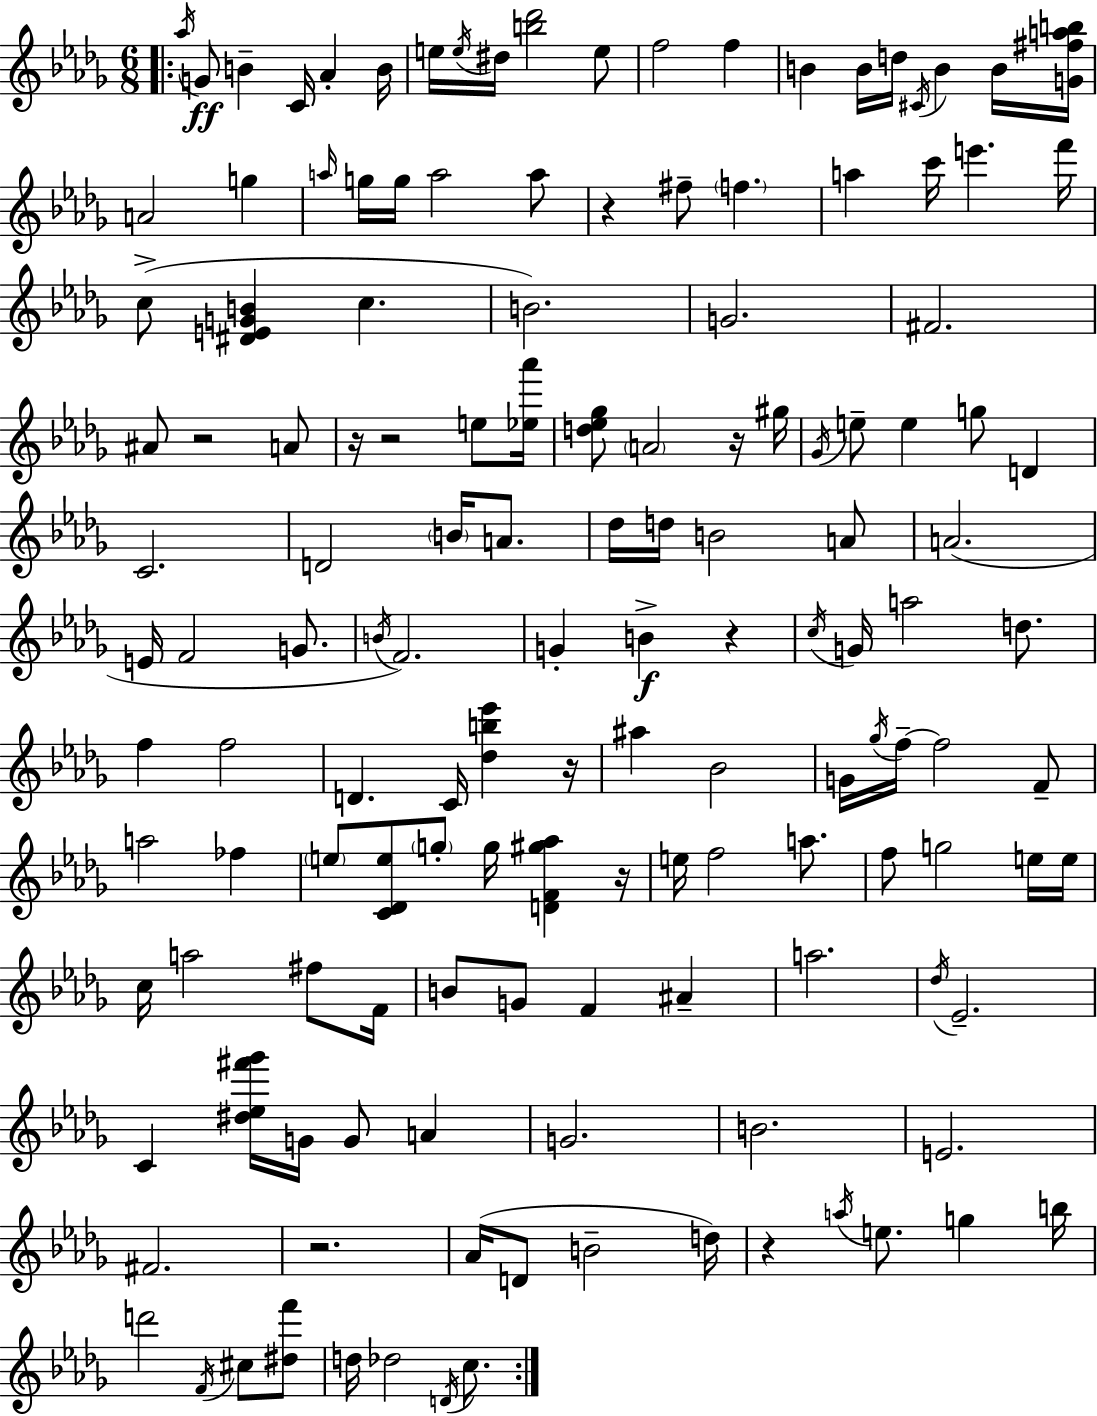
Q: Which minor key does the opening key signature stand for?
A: Bb minor